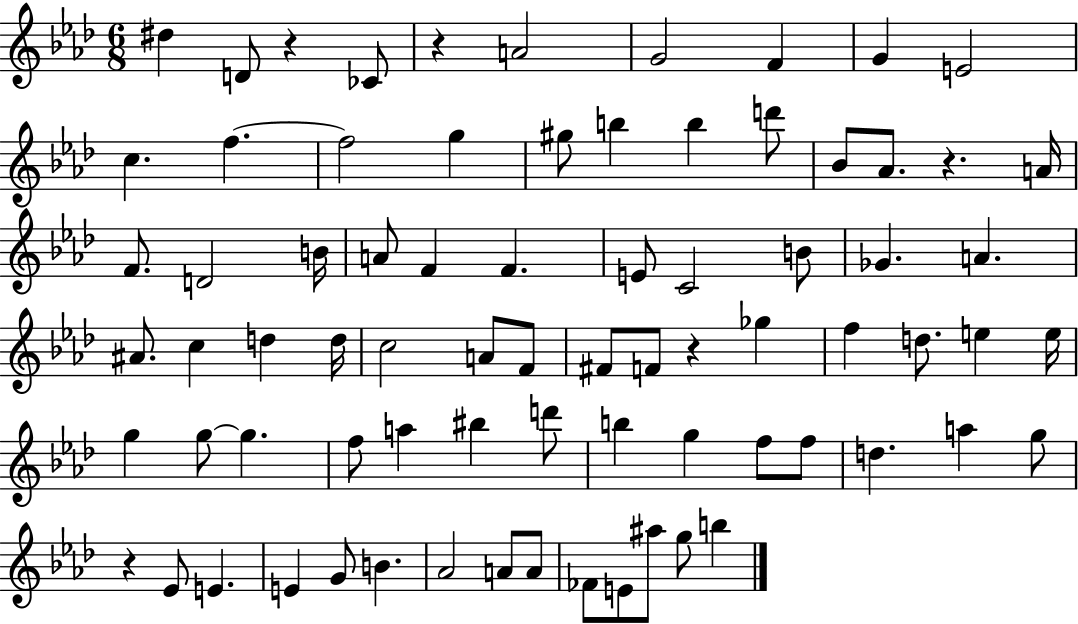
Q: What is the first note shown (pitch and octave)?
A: D#5